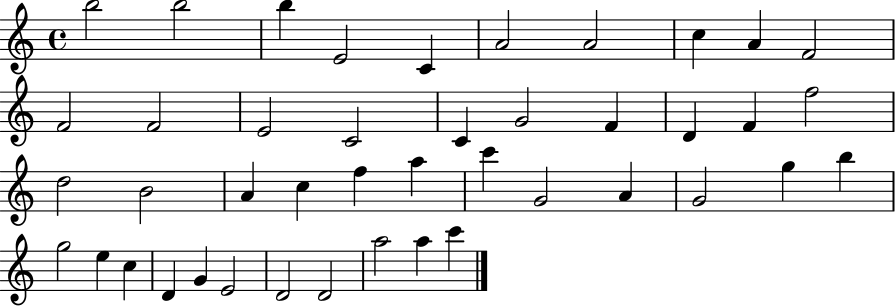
X:1
T:
M:C
L:1/8
K:C
b4 b4 | b2 E4 C2 | A4 A4 | c2 A2 F4 |
F4 F4 | E4 C4 | C2 G4 F2 | D2 F2 f4 |
d4 B4 | A2 c2 f2 a2 | c'2 G4 A2 | G4 g2 b2 |
g4 e2 c2 | D2 G2 E4 | D4 D4 | a4 a2 c'2 |]